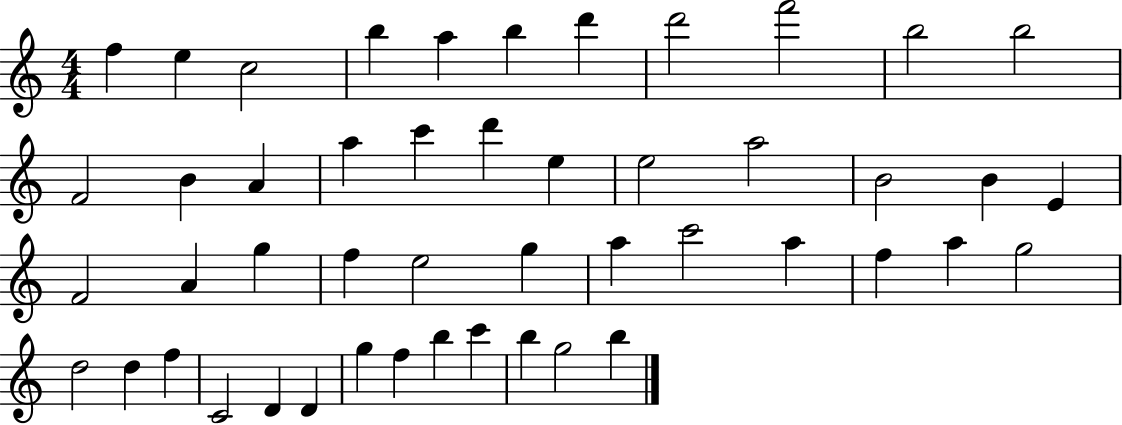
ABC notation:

X:1
T:
M:4/4
L:1/8
K:C
f2 e2 c4 | b2 a2 b2 d'2 | d'4 f'4 | b4 b4 |
F4 B2 A2 | a2 c'2 d'2 e2 | e4 a4 | B4 B2 E2 |
F4 A2 g2 | f2 e4 g2 | a2 c'4 a2 | f2 a2 g4 |
d4 d2 f2 | C4 D2 D2 | g2 f2 b2 c'2 | b2 g4 b2 |]